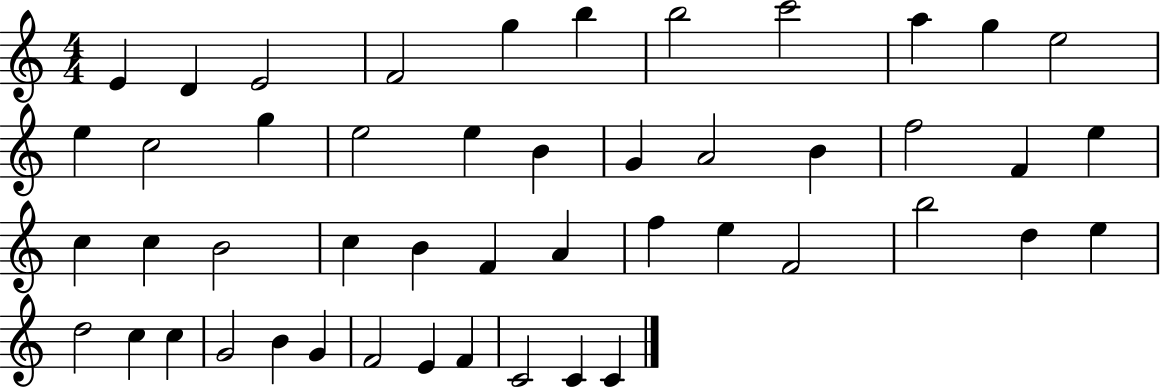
X:1
T:
M:4/4
L:1/8
K:C
E2 D2 E4 | F4 g2 b2 | b4 c'4 | a2 g2 e4 |
e2 c4 g2 | e4 e2 B2 | G2 A4 B2 | f4 F2 e2 |
c2 c2 B4 | c2 B2 F2 A2 | f2 e2 F4 | b4 d2 e2 |
d4 c2 c2 | G4 B2 G2 | F4 E2 F2 | C4 C2 C2 |]